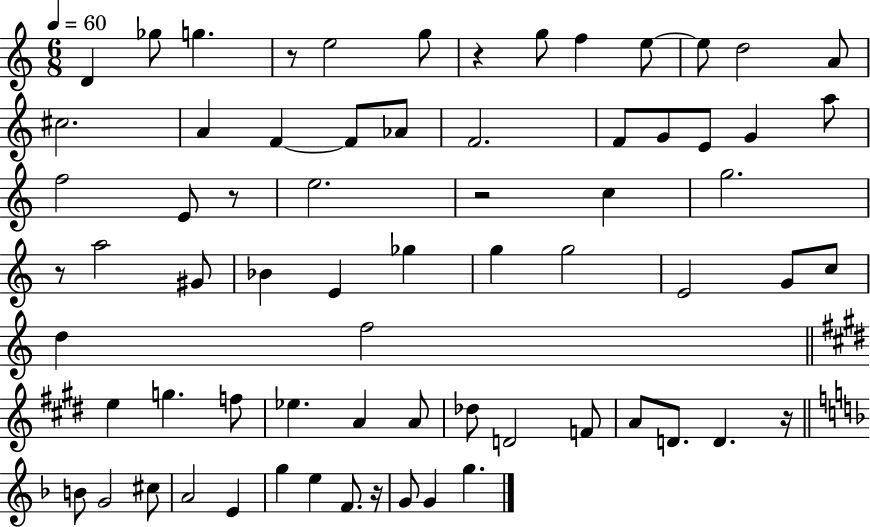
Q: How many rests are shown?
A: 7